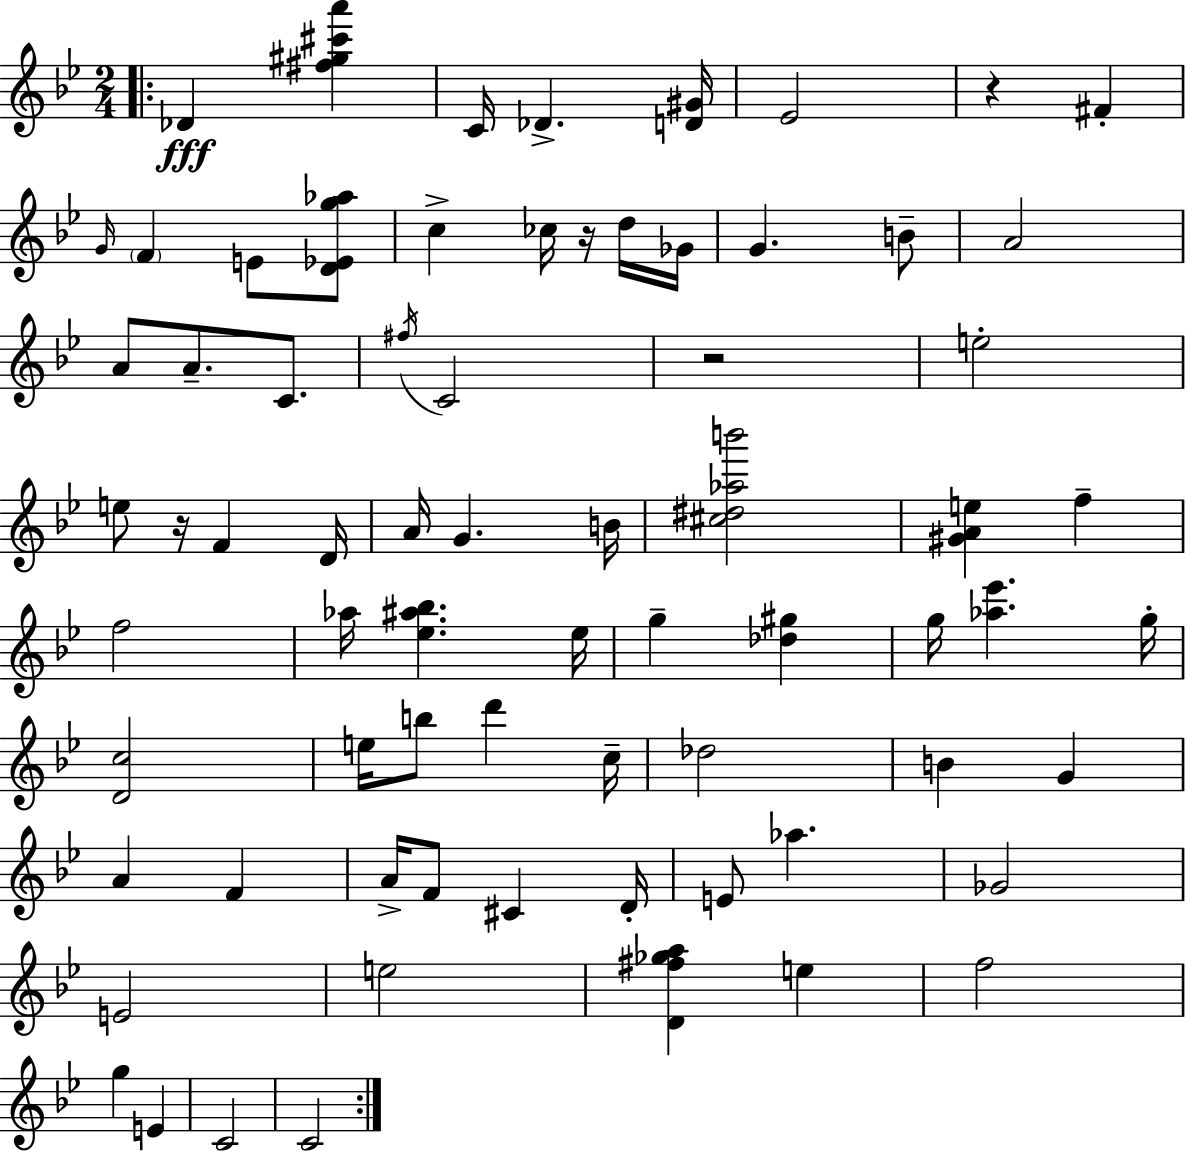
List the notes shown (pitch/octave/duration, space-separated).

Db4/q [F#5,G#5,C#6,A6]/q C4/s Db4/q. [D4,G#4]/s Eb4/h R/q F#4/q {G4/s} F4/q E4/e [D4,Eb4,G5,Ab5]/e C5/q Cb5/s R/s D5/s Gb4/s G4/q. B4/e A4/h A4/e A4/e. C4/e. {F#5/s} C4/h R/h E5/h E5/e R/s F4/q D4/s A4/s G4/q. B4/s [C#5,D#5,Ab5,B6]/h [G#4,A4,E5]/q F5/q F5/h Ab5/s [Eb5,A#5,Bb5]/q. Eb5/s G5/q [Db5,G#5]/q G5/s [Ab5,Eb6]/q. G5/s [D4,C5]/h E5/s B5/e D6/q C5/s Db5/h B4/q G4/q A4/q F4/q A4/s F4/e C#4/q D4/s E4/e Ab5/q. Gb4/h E4/h E5/h [D4,F#5,Gb5,A5]/q E5/q F5/h G5/q E4/q C4/h C4/h